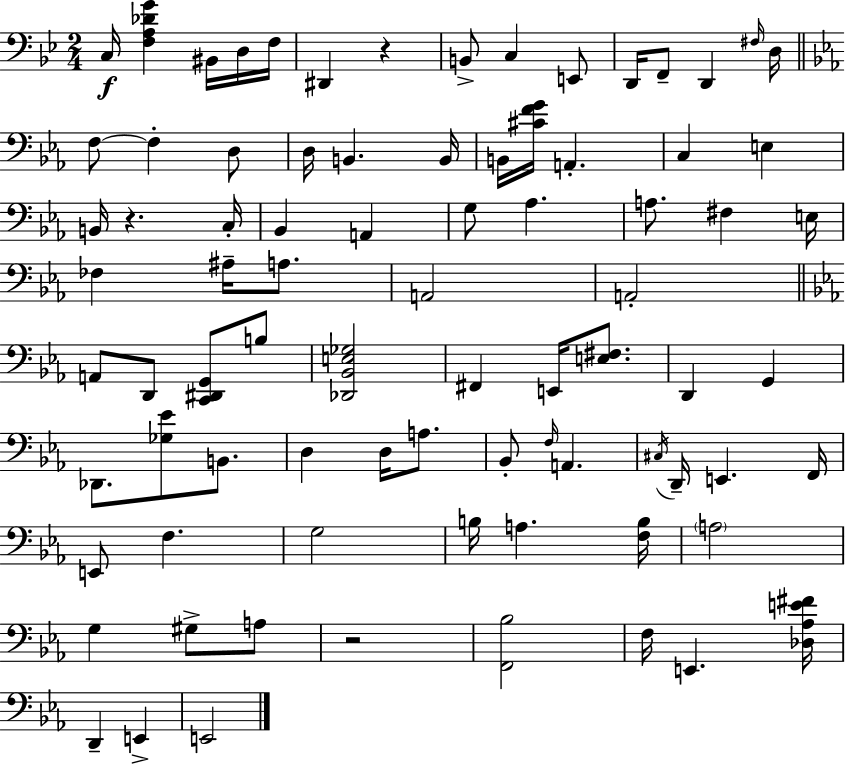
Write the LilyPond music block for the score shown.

{
  \clef bass
  \numericTimeSignature
  \time 2/4
  \key bes \major
  c16\f <f a des' g'>4 bis,16 d16 f16 | dis,4 r4 | b,8-> c4 e,8 | d,16 f,8-- d,4 \grace { fis16 } d16 | \break \bar "||" \break \key c \minor f8~ f4-. d8 | d16 b,4. b,16 | b,16 <cis' f' g'>16 a,4.-. | c4 e4 | \break b,16 r4. c16-. | bes,4 a,4 | g8 aes4. | a8. fis4 e16 | \break fes4 ais16-- a8. | a,2 | a,2-. | \bar "||" \break \key c \minor a,8 d,8 <c, dis, g,>8 b8 | <des, bes, e ges>2 | fis,4 e,16 <e fis>8. | d,4 g,4 | \break des,8. <ges ees'>8 b,8. | d4 d16 a8. | bes,8-. \grace { f16 } a,4. | \acciaccatura { cis16 } d,16-- e,4. f,16 | \break e,8 f4. | g2 | b16 a4. <f b>16 | \parenthesize a2 | \break g4 gis8-> a8 | r2 | <f, bes>2 | f16 e,4. <des aes e' fis'>16 | \break d,4-- e,4-> | e,2 | \bar "|."
}